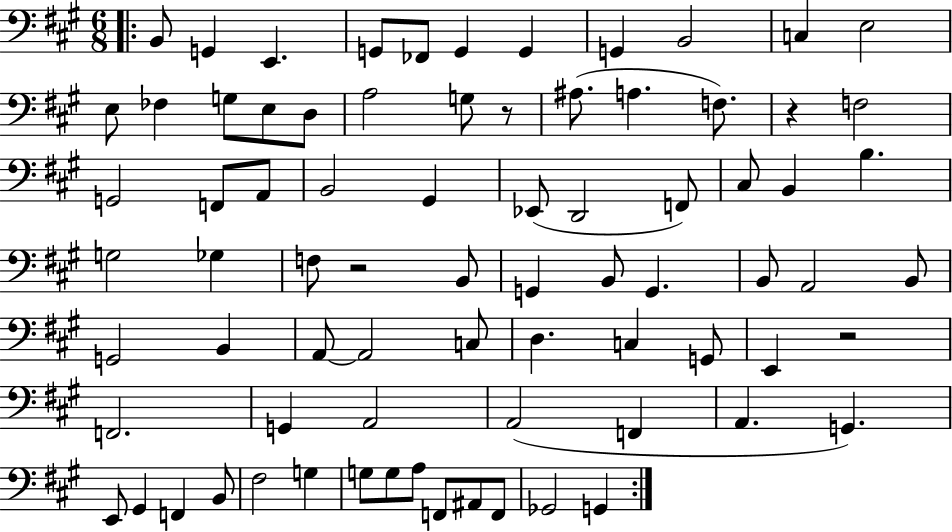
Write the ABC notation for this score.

X:1
T:
M:6/8
L:1/8
K:A clef=bass
|: B,, =G,,2 E,,3 | =G,, _F,, =G,,2 =G,,2 | =G,,2 B,,4 | =C,2 E,4 |
E, _F,2 =G, E, D, | A,4 =G, z | (^A,3/2 =A,3 =F,3/2) | z2 =F,4 |
=G,,4 =F,, A,, | B,,4 G,,2 | (_E,, D,,4 =F,,) | C, B,,2 B,3 |
=G,4 _G,2 | =F, z4 B,, | =G,,2 B,, =G,,3 | B,, A,,4 B,, |
=G,,4 B,,2 | A,,- A,,4 =C, | D,3 =C,2 =G,, | E,,2 z4 |
=F,,6 | =G,,2 A,,4 | (A,,4 =F,,2 | A,,3 =G,,3) |
E,, G,,2 =F,,2 B,, | F,4 =G,2 | =G, =G, A, =F,, ^A,, =F,, | _G,,4 =G,,2 :|